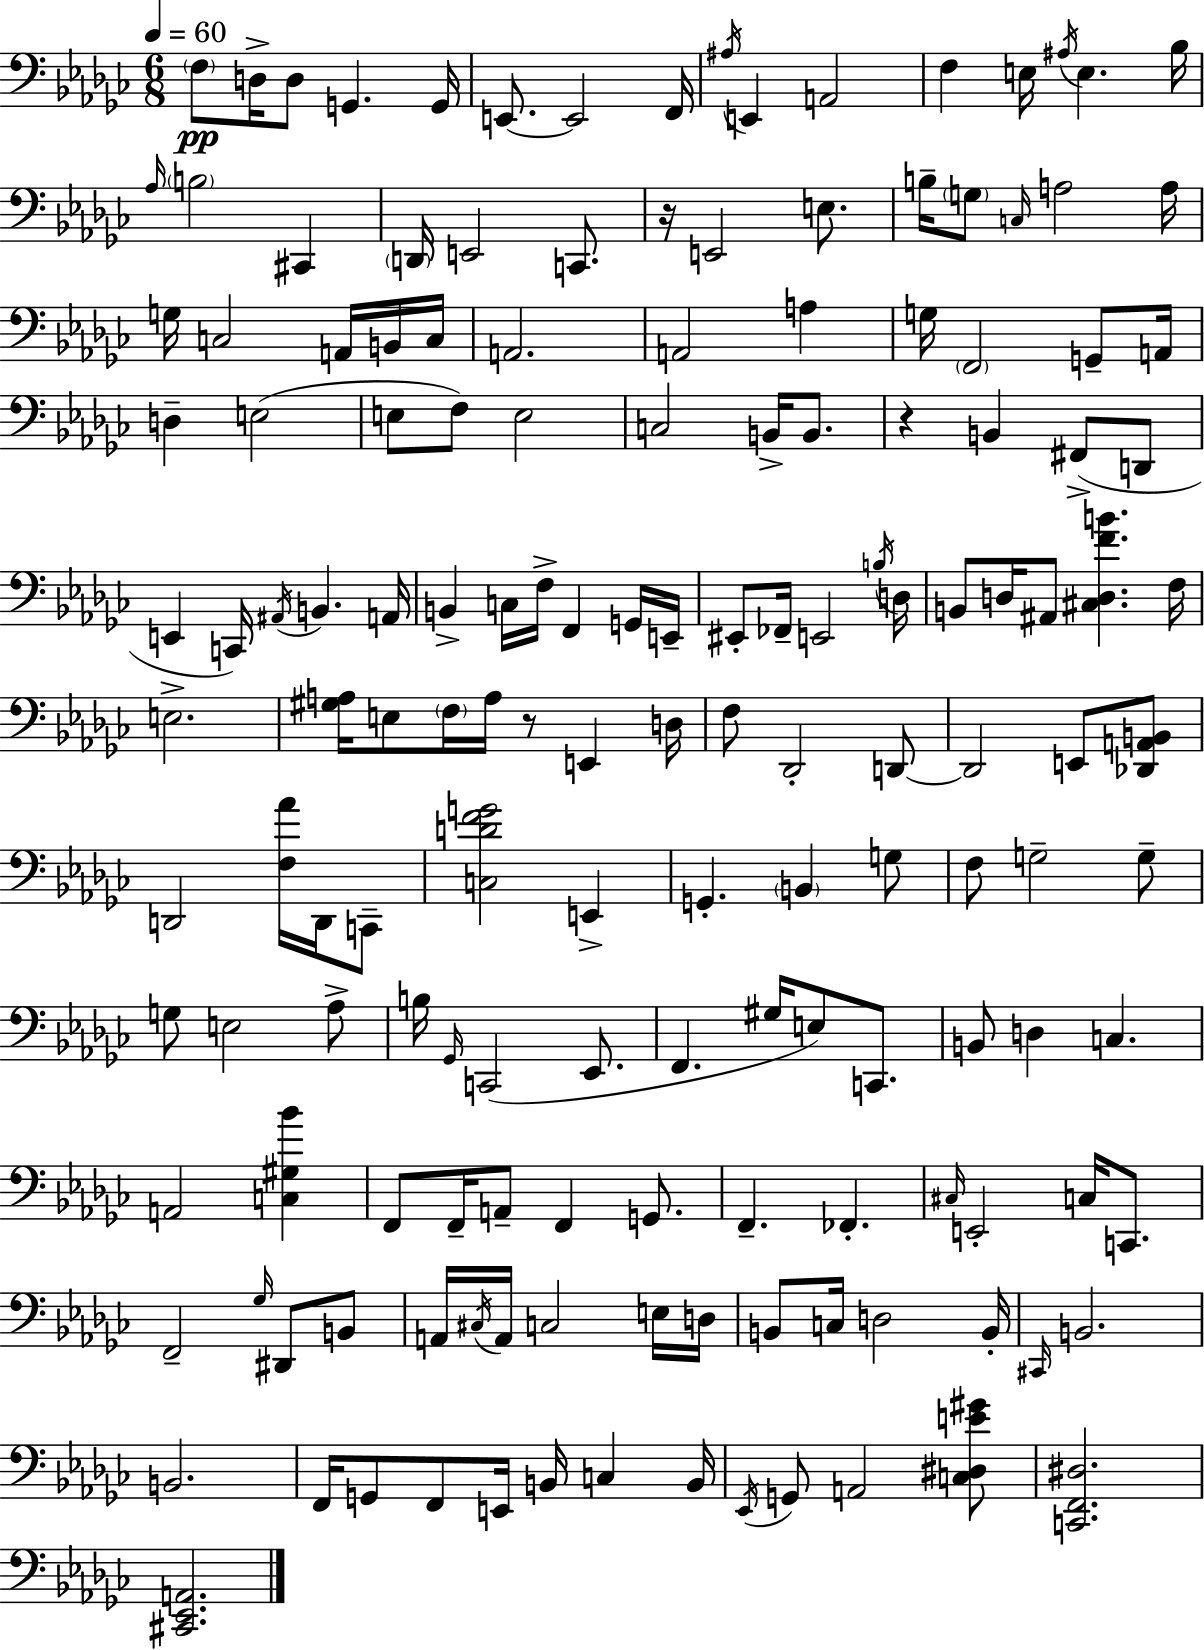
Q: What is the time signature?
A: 6/8